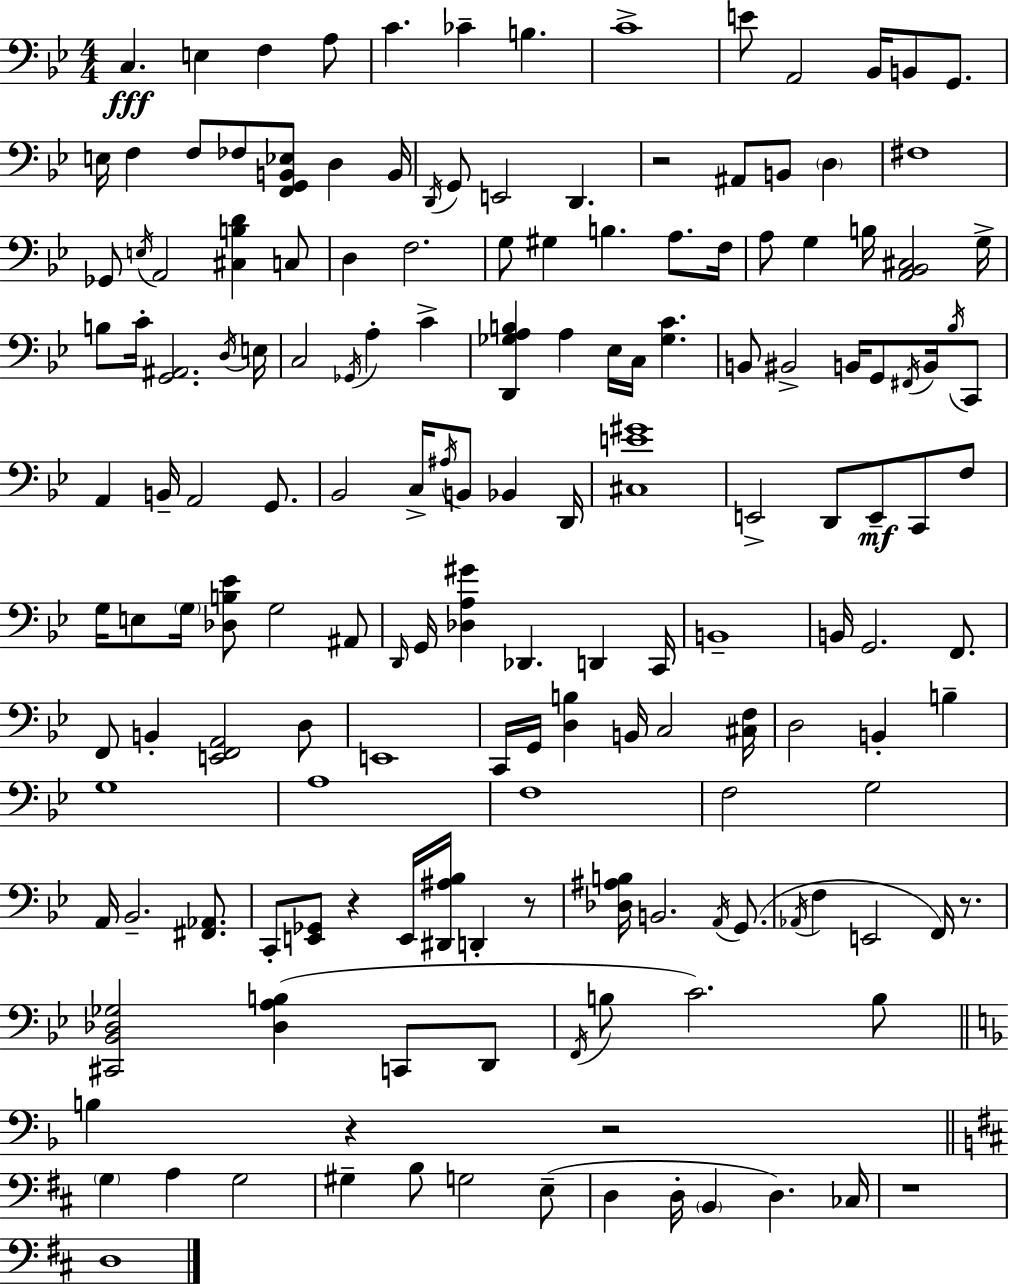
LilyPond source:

{
  \clef bass
  \numericTimeSignature
  \time 4/4
  \key g \minor
  c4.\fff e4 f4 a8 | c'4. ces'4-- b4. | c'1-> | e'8 a,2 bes,16 b,8 g,8. | \break e16 f4 f8 fes8 <f, g, b, ees>8 d4 b,16 | \acciaccatura { d,16 } g,8 e,2 d,4. | r2 ais,8 b,8 \parenthesize d4 | fis1 | \break ges,8 \acciaccatura { e16 } a,2 <cis b d'>4 c8 | d4 f2. | g8 gis4 b4. a8. f16 | a8 g4 b16 <a, bes, cis>2 g16-> | \break b8 c'16-. <g, ais,>2. \acciaccatura { d16 } e16 | c2 \acciaccatura { ges,16 } a4-. c'4-> | <d, ges a b>4 a4 ees16 c16 <ges c'>4. | b,8 bis,2-> b,16 g,8 \acciaccatura { fis,16 } b,16 \acciaccatura { bes16 } c,8 | \break a,4 b,16-- a,2 g,8. | bes,2 c16-> \acciaccatura { ais16 } b,8 bes,4 d,16 | <cis e' gis'>1 | e,2-> d,8 e,8--\mf c,8 f8 | \break g16 e8 \parenthesize g16 <des b ees'>8 g2 ais,8 | \grace { d,16 } g,16 <des a gis'>4 des,4. d,4 c,16 | b,1-- | b,16 g,2. f,8. | \break f,8 b,4-. <e, f, a,>2 d8 | e,1 | c,16 g,16 <d b>4 b,16 c2 <cis f>16 | d2 b,4-. b4-- | \break g1 | a1 | f1 | f2 g2 | \break a,16 bes,2.-- <fis, aes,>8. | c,8-. <e, ges,>8 r4 e,16 <dis, ais bes>16 d,4-. r8 | <des ais b>16 b,2. \acciaccatura { a,16 } g,8.( | \acciaccatura { aes,16 } f4 e,2 f,16) r8. | \break <cis, bes, des ges>2 <des a b>4( c,8 d,8 | \acciaccatura { f,16 } b8 c'2.) b8 | \bar "||" \break \key d \minor b4 r4 r2 | \bar "||" \break \key d \major \parenthesize g4 a4 g2 | gis4-- b8 g2 e8--( | d4 d16-. \parenthesize b,4 d4.) ces16 | r1 | \break d1 | \bar "|."
}